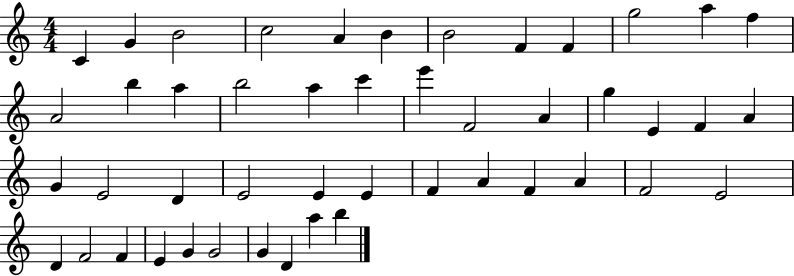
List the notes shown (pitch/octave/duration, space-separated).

C4/q G4/q B4/h C5/h A4/q B4/q B4/h F4/q F4/q G5/h A5/q F5/q A4/h B5/q A5/q B5/h A5/q C6/q E6/q F4/h A4/q G5/q E4/q F4/q A4/q G4/q E4/h D4/q E4/h E4/q E4/q F4/q A4/q F4/q A4/q F4/h E4/h D4/q F4/h F4/q E4/q G4/q G4/h G4/q D4/q A5/q B5/q